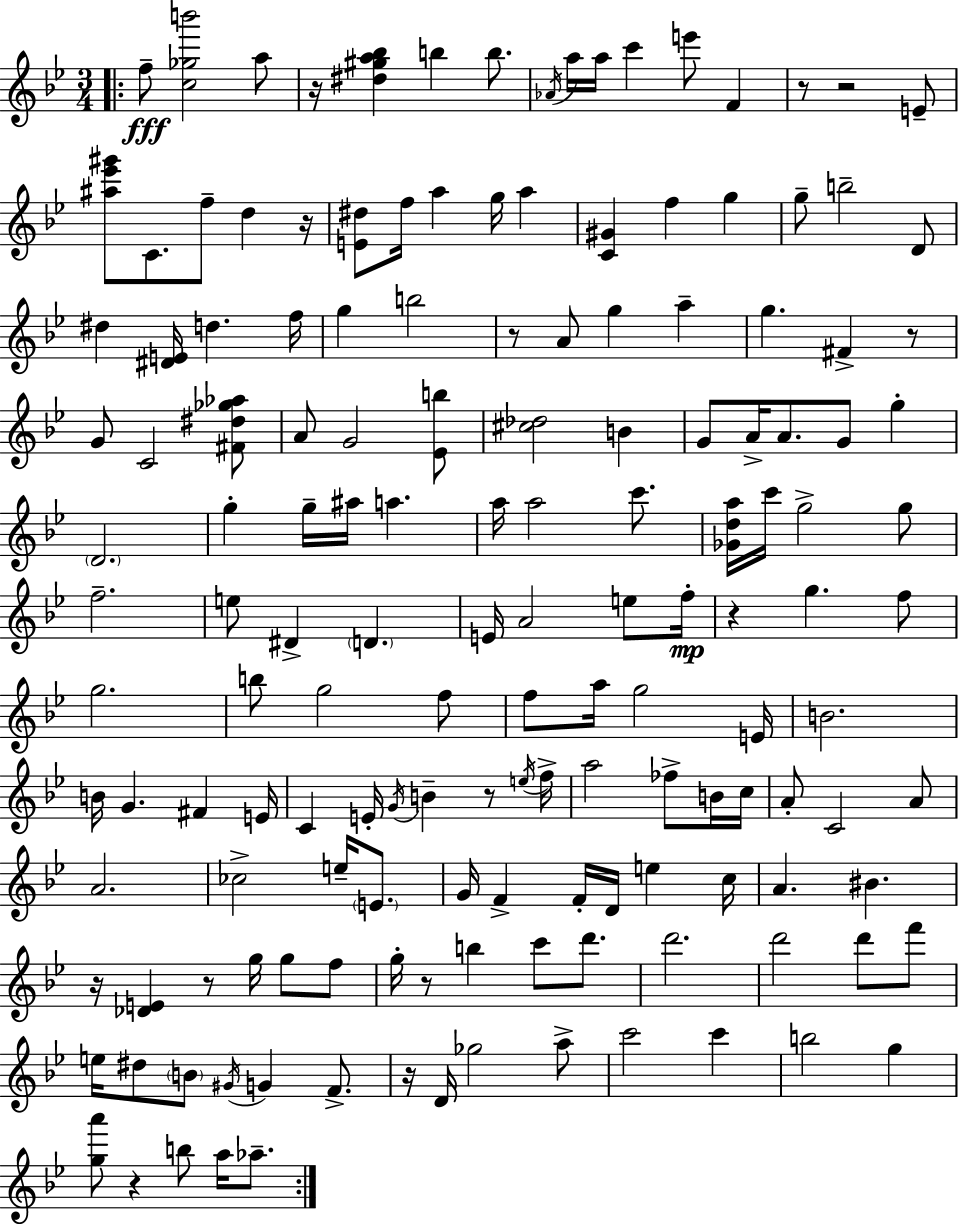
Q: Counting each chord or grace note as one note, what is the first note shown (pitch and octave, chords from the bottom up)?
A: F5